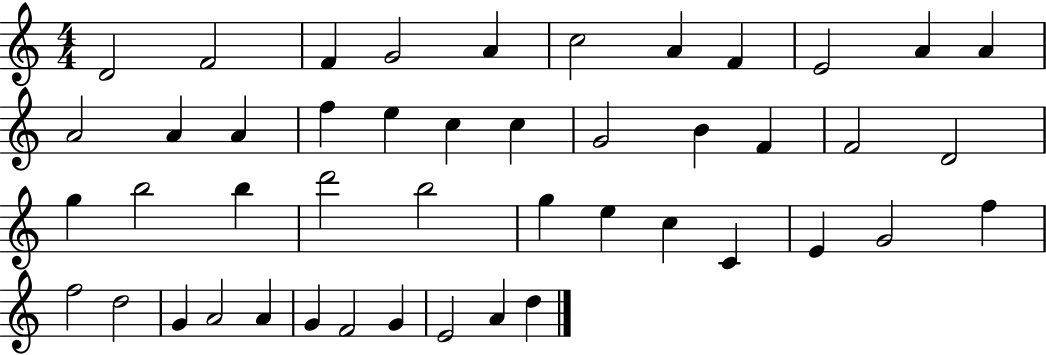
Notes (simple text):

D4/h F4/h F4/q G4/h A4/q C5/h A4/q F4/q E4/h A4/q A4/q A4/h A4/q A4/q F5/q E5/q C5/q C5/q G4/h B4/q F4/q F4/h D4/h G5/q B5/h B5/q D6/h B5/h G5/q E5/q C5/q C4/q E4/q G4/h F5/q F5/h D5/h G4/q A4/h A4/q G4/q F4/h G4/q E4/h A4/q D5/q